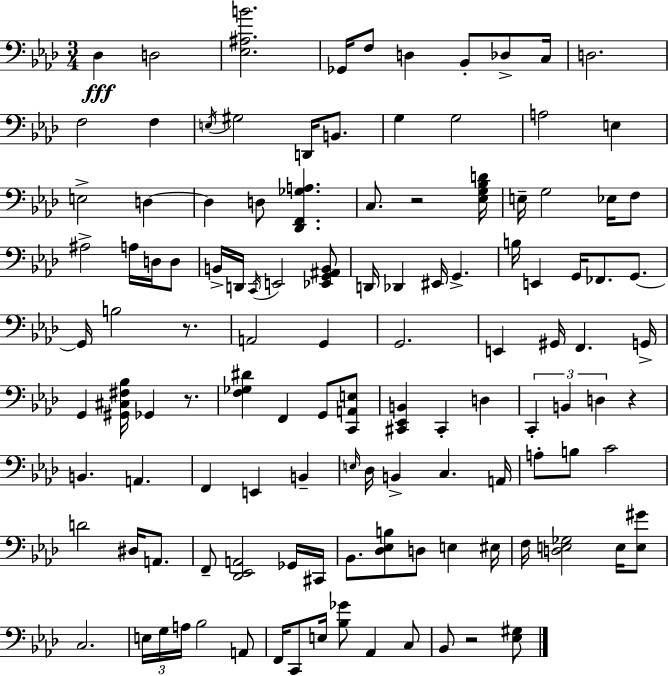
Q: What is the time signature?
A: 3/4